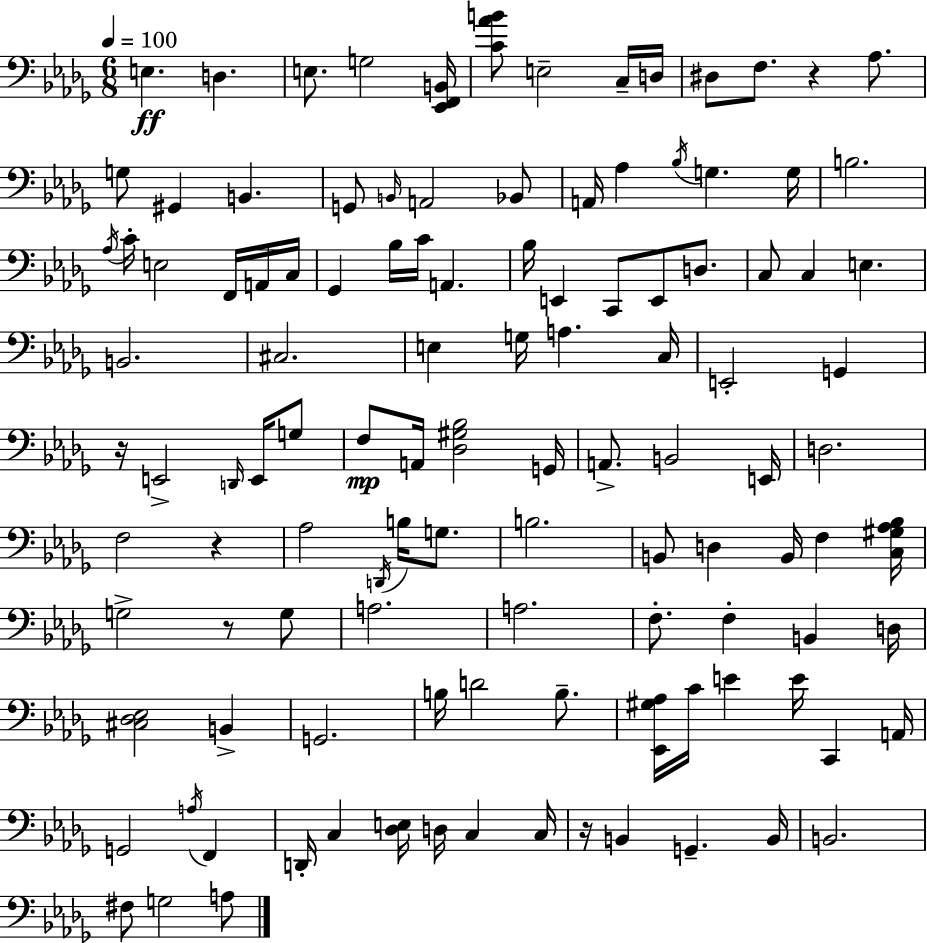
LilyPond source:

{
  \clef bass
  \numericTimeSignature
  \time 6/8
  \key bes \minor
  \tempo 4 = 100
  e4.\ff d4. | e8. g2 <ees, f, b,>16 | <c' aes' b'>8 e2-- c16-- d16 | dis8 f8. r4 aes8. | \break g8 gis,4 b,4. | g,8 \grace { b,16 } a,2 bes,8 | a,16 aes4 \acciaccatura { bes16 } g4. g16 | b2. | \break \acciaccatura { aes16 } c'16-. e2 f,16 a,16 c16 | ges,4 bes16 c'16 a,4. | bes16 e,4 c,8 e,8 d8. | c8 c4 e4. | \break b,2. | cis2. | e4 g16 a4. c16 | e,2-. g,4 | \break r16 e,2-> \grace { d,16 } e,16 g8 | f8\mp a,16 <des gis bes>2 g,16 | a,8.-> b,2 e,16 | d2. | \break f2 r4 | aes2 \acciaccatura { d,16 } b16 g8. | b2. | b,8 d4 b,16 f4 <c gis aes bes>16 | \break g2-> r8 g8 | a2. | a2. | f8.-. f4-. b,4 d16 | \break <cis des ees>2 b,4-> | g,2. | b16 d'2 b8.-- | <ees, gis aes>16 c'16 e'4 e'16 c,4 a,16 | \break g,2 \acciaccatura { a16 } f,4 | d,16-. c4 <des e>16 d16 c4 c16 | r16 b,4 g,4.-- b,16 | b,2. | \break fis8 g2 a8 | \bar "|."
}